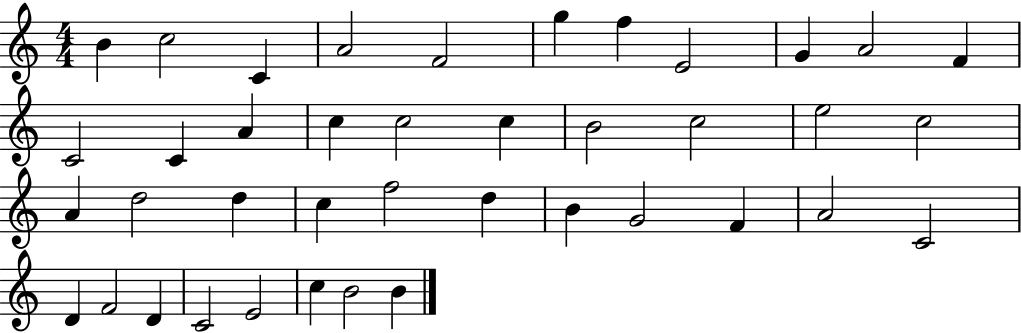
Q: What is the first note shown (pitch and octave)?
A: B4